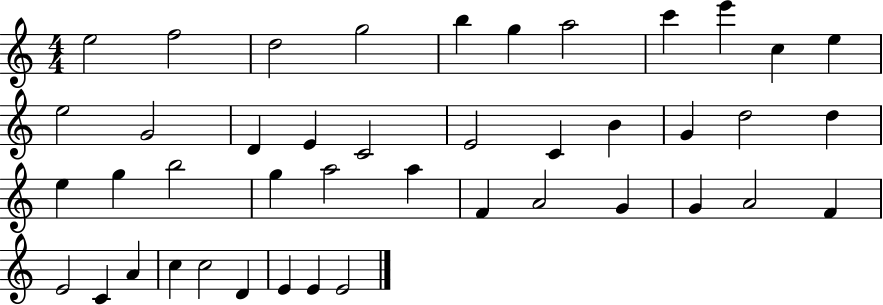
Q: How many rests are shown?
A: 0